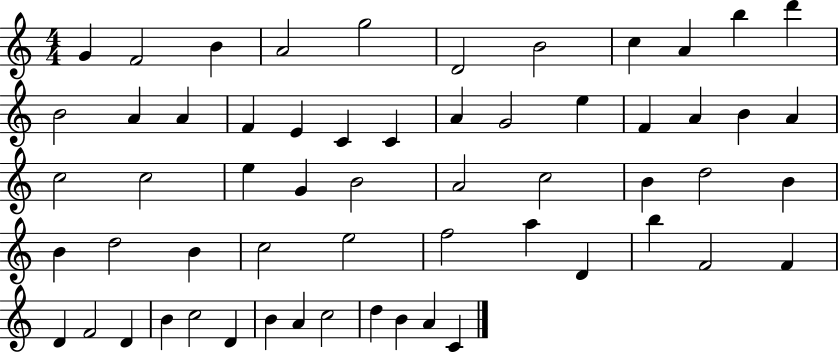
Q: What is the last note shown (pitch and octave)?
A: C4